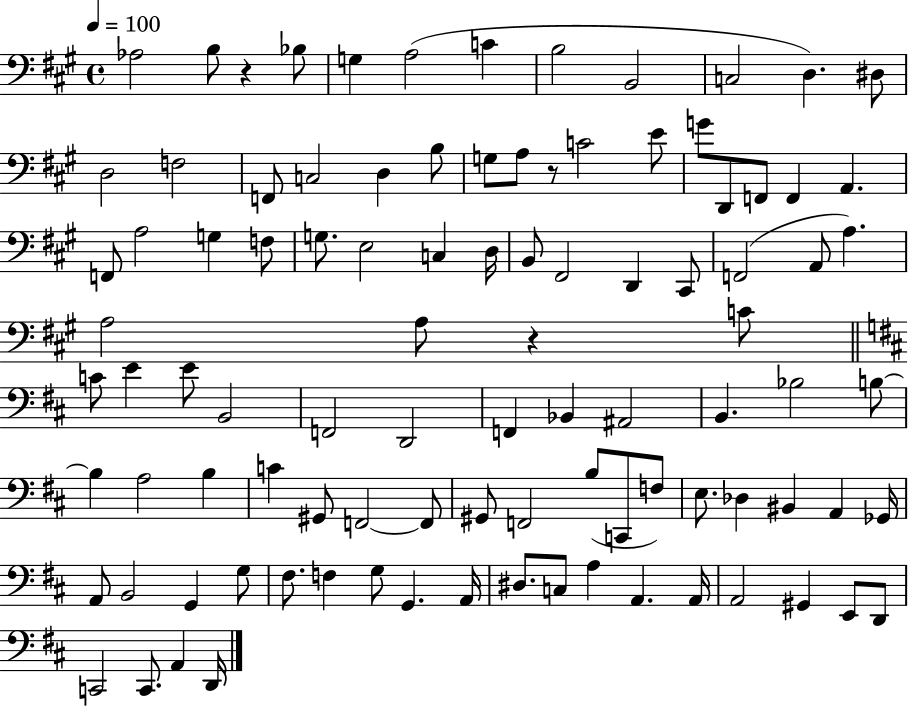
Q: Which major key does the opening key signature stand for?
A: A major